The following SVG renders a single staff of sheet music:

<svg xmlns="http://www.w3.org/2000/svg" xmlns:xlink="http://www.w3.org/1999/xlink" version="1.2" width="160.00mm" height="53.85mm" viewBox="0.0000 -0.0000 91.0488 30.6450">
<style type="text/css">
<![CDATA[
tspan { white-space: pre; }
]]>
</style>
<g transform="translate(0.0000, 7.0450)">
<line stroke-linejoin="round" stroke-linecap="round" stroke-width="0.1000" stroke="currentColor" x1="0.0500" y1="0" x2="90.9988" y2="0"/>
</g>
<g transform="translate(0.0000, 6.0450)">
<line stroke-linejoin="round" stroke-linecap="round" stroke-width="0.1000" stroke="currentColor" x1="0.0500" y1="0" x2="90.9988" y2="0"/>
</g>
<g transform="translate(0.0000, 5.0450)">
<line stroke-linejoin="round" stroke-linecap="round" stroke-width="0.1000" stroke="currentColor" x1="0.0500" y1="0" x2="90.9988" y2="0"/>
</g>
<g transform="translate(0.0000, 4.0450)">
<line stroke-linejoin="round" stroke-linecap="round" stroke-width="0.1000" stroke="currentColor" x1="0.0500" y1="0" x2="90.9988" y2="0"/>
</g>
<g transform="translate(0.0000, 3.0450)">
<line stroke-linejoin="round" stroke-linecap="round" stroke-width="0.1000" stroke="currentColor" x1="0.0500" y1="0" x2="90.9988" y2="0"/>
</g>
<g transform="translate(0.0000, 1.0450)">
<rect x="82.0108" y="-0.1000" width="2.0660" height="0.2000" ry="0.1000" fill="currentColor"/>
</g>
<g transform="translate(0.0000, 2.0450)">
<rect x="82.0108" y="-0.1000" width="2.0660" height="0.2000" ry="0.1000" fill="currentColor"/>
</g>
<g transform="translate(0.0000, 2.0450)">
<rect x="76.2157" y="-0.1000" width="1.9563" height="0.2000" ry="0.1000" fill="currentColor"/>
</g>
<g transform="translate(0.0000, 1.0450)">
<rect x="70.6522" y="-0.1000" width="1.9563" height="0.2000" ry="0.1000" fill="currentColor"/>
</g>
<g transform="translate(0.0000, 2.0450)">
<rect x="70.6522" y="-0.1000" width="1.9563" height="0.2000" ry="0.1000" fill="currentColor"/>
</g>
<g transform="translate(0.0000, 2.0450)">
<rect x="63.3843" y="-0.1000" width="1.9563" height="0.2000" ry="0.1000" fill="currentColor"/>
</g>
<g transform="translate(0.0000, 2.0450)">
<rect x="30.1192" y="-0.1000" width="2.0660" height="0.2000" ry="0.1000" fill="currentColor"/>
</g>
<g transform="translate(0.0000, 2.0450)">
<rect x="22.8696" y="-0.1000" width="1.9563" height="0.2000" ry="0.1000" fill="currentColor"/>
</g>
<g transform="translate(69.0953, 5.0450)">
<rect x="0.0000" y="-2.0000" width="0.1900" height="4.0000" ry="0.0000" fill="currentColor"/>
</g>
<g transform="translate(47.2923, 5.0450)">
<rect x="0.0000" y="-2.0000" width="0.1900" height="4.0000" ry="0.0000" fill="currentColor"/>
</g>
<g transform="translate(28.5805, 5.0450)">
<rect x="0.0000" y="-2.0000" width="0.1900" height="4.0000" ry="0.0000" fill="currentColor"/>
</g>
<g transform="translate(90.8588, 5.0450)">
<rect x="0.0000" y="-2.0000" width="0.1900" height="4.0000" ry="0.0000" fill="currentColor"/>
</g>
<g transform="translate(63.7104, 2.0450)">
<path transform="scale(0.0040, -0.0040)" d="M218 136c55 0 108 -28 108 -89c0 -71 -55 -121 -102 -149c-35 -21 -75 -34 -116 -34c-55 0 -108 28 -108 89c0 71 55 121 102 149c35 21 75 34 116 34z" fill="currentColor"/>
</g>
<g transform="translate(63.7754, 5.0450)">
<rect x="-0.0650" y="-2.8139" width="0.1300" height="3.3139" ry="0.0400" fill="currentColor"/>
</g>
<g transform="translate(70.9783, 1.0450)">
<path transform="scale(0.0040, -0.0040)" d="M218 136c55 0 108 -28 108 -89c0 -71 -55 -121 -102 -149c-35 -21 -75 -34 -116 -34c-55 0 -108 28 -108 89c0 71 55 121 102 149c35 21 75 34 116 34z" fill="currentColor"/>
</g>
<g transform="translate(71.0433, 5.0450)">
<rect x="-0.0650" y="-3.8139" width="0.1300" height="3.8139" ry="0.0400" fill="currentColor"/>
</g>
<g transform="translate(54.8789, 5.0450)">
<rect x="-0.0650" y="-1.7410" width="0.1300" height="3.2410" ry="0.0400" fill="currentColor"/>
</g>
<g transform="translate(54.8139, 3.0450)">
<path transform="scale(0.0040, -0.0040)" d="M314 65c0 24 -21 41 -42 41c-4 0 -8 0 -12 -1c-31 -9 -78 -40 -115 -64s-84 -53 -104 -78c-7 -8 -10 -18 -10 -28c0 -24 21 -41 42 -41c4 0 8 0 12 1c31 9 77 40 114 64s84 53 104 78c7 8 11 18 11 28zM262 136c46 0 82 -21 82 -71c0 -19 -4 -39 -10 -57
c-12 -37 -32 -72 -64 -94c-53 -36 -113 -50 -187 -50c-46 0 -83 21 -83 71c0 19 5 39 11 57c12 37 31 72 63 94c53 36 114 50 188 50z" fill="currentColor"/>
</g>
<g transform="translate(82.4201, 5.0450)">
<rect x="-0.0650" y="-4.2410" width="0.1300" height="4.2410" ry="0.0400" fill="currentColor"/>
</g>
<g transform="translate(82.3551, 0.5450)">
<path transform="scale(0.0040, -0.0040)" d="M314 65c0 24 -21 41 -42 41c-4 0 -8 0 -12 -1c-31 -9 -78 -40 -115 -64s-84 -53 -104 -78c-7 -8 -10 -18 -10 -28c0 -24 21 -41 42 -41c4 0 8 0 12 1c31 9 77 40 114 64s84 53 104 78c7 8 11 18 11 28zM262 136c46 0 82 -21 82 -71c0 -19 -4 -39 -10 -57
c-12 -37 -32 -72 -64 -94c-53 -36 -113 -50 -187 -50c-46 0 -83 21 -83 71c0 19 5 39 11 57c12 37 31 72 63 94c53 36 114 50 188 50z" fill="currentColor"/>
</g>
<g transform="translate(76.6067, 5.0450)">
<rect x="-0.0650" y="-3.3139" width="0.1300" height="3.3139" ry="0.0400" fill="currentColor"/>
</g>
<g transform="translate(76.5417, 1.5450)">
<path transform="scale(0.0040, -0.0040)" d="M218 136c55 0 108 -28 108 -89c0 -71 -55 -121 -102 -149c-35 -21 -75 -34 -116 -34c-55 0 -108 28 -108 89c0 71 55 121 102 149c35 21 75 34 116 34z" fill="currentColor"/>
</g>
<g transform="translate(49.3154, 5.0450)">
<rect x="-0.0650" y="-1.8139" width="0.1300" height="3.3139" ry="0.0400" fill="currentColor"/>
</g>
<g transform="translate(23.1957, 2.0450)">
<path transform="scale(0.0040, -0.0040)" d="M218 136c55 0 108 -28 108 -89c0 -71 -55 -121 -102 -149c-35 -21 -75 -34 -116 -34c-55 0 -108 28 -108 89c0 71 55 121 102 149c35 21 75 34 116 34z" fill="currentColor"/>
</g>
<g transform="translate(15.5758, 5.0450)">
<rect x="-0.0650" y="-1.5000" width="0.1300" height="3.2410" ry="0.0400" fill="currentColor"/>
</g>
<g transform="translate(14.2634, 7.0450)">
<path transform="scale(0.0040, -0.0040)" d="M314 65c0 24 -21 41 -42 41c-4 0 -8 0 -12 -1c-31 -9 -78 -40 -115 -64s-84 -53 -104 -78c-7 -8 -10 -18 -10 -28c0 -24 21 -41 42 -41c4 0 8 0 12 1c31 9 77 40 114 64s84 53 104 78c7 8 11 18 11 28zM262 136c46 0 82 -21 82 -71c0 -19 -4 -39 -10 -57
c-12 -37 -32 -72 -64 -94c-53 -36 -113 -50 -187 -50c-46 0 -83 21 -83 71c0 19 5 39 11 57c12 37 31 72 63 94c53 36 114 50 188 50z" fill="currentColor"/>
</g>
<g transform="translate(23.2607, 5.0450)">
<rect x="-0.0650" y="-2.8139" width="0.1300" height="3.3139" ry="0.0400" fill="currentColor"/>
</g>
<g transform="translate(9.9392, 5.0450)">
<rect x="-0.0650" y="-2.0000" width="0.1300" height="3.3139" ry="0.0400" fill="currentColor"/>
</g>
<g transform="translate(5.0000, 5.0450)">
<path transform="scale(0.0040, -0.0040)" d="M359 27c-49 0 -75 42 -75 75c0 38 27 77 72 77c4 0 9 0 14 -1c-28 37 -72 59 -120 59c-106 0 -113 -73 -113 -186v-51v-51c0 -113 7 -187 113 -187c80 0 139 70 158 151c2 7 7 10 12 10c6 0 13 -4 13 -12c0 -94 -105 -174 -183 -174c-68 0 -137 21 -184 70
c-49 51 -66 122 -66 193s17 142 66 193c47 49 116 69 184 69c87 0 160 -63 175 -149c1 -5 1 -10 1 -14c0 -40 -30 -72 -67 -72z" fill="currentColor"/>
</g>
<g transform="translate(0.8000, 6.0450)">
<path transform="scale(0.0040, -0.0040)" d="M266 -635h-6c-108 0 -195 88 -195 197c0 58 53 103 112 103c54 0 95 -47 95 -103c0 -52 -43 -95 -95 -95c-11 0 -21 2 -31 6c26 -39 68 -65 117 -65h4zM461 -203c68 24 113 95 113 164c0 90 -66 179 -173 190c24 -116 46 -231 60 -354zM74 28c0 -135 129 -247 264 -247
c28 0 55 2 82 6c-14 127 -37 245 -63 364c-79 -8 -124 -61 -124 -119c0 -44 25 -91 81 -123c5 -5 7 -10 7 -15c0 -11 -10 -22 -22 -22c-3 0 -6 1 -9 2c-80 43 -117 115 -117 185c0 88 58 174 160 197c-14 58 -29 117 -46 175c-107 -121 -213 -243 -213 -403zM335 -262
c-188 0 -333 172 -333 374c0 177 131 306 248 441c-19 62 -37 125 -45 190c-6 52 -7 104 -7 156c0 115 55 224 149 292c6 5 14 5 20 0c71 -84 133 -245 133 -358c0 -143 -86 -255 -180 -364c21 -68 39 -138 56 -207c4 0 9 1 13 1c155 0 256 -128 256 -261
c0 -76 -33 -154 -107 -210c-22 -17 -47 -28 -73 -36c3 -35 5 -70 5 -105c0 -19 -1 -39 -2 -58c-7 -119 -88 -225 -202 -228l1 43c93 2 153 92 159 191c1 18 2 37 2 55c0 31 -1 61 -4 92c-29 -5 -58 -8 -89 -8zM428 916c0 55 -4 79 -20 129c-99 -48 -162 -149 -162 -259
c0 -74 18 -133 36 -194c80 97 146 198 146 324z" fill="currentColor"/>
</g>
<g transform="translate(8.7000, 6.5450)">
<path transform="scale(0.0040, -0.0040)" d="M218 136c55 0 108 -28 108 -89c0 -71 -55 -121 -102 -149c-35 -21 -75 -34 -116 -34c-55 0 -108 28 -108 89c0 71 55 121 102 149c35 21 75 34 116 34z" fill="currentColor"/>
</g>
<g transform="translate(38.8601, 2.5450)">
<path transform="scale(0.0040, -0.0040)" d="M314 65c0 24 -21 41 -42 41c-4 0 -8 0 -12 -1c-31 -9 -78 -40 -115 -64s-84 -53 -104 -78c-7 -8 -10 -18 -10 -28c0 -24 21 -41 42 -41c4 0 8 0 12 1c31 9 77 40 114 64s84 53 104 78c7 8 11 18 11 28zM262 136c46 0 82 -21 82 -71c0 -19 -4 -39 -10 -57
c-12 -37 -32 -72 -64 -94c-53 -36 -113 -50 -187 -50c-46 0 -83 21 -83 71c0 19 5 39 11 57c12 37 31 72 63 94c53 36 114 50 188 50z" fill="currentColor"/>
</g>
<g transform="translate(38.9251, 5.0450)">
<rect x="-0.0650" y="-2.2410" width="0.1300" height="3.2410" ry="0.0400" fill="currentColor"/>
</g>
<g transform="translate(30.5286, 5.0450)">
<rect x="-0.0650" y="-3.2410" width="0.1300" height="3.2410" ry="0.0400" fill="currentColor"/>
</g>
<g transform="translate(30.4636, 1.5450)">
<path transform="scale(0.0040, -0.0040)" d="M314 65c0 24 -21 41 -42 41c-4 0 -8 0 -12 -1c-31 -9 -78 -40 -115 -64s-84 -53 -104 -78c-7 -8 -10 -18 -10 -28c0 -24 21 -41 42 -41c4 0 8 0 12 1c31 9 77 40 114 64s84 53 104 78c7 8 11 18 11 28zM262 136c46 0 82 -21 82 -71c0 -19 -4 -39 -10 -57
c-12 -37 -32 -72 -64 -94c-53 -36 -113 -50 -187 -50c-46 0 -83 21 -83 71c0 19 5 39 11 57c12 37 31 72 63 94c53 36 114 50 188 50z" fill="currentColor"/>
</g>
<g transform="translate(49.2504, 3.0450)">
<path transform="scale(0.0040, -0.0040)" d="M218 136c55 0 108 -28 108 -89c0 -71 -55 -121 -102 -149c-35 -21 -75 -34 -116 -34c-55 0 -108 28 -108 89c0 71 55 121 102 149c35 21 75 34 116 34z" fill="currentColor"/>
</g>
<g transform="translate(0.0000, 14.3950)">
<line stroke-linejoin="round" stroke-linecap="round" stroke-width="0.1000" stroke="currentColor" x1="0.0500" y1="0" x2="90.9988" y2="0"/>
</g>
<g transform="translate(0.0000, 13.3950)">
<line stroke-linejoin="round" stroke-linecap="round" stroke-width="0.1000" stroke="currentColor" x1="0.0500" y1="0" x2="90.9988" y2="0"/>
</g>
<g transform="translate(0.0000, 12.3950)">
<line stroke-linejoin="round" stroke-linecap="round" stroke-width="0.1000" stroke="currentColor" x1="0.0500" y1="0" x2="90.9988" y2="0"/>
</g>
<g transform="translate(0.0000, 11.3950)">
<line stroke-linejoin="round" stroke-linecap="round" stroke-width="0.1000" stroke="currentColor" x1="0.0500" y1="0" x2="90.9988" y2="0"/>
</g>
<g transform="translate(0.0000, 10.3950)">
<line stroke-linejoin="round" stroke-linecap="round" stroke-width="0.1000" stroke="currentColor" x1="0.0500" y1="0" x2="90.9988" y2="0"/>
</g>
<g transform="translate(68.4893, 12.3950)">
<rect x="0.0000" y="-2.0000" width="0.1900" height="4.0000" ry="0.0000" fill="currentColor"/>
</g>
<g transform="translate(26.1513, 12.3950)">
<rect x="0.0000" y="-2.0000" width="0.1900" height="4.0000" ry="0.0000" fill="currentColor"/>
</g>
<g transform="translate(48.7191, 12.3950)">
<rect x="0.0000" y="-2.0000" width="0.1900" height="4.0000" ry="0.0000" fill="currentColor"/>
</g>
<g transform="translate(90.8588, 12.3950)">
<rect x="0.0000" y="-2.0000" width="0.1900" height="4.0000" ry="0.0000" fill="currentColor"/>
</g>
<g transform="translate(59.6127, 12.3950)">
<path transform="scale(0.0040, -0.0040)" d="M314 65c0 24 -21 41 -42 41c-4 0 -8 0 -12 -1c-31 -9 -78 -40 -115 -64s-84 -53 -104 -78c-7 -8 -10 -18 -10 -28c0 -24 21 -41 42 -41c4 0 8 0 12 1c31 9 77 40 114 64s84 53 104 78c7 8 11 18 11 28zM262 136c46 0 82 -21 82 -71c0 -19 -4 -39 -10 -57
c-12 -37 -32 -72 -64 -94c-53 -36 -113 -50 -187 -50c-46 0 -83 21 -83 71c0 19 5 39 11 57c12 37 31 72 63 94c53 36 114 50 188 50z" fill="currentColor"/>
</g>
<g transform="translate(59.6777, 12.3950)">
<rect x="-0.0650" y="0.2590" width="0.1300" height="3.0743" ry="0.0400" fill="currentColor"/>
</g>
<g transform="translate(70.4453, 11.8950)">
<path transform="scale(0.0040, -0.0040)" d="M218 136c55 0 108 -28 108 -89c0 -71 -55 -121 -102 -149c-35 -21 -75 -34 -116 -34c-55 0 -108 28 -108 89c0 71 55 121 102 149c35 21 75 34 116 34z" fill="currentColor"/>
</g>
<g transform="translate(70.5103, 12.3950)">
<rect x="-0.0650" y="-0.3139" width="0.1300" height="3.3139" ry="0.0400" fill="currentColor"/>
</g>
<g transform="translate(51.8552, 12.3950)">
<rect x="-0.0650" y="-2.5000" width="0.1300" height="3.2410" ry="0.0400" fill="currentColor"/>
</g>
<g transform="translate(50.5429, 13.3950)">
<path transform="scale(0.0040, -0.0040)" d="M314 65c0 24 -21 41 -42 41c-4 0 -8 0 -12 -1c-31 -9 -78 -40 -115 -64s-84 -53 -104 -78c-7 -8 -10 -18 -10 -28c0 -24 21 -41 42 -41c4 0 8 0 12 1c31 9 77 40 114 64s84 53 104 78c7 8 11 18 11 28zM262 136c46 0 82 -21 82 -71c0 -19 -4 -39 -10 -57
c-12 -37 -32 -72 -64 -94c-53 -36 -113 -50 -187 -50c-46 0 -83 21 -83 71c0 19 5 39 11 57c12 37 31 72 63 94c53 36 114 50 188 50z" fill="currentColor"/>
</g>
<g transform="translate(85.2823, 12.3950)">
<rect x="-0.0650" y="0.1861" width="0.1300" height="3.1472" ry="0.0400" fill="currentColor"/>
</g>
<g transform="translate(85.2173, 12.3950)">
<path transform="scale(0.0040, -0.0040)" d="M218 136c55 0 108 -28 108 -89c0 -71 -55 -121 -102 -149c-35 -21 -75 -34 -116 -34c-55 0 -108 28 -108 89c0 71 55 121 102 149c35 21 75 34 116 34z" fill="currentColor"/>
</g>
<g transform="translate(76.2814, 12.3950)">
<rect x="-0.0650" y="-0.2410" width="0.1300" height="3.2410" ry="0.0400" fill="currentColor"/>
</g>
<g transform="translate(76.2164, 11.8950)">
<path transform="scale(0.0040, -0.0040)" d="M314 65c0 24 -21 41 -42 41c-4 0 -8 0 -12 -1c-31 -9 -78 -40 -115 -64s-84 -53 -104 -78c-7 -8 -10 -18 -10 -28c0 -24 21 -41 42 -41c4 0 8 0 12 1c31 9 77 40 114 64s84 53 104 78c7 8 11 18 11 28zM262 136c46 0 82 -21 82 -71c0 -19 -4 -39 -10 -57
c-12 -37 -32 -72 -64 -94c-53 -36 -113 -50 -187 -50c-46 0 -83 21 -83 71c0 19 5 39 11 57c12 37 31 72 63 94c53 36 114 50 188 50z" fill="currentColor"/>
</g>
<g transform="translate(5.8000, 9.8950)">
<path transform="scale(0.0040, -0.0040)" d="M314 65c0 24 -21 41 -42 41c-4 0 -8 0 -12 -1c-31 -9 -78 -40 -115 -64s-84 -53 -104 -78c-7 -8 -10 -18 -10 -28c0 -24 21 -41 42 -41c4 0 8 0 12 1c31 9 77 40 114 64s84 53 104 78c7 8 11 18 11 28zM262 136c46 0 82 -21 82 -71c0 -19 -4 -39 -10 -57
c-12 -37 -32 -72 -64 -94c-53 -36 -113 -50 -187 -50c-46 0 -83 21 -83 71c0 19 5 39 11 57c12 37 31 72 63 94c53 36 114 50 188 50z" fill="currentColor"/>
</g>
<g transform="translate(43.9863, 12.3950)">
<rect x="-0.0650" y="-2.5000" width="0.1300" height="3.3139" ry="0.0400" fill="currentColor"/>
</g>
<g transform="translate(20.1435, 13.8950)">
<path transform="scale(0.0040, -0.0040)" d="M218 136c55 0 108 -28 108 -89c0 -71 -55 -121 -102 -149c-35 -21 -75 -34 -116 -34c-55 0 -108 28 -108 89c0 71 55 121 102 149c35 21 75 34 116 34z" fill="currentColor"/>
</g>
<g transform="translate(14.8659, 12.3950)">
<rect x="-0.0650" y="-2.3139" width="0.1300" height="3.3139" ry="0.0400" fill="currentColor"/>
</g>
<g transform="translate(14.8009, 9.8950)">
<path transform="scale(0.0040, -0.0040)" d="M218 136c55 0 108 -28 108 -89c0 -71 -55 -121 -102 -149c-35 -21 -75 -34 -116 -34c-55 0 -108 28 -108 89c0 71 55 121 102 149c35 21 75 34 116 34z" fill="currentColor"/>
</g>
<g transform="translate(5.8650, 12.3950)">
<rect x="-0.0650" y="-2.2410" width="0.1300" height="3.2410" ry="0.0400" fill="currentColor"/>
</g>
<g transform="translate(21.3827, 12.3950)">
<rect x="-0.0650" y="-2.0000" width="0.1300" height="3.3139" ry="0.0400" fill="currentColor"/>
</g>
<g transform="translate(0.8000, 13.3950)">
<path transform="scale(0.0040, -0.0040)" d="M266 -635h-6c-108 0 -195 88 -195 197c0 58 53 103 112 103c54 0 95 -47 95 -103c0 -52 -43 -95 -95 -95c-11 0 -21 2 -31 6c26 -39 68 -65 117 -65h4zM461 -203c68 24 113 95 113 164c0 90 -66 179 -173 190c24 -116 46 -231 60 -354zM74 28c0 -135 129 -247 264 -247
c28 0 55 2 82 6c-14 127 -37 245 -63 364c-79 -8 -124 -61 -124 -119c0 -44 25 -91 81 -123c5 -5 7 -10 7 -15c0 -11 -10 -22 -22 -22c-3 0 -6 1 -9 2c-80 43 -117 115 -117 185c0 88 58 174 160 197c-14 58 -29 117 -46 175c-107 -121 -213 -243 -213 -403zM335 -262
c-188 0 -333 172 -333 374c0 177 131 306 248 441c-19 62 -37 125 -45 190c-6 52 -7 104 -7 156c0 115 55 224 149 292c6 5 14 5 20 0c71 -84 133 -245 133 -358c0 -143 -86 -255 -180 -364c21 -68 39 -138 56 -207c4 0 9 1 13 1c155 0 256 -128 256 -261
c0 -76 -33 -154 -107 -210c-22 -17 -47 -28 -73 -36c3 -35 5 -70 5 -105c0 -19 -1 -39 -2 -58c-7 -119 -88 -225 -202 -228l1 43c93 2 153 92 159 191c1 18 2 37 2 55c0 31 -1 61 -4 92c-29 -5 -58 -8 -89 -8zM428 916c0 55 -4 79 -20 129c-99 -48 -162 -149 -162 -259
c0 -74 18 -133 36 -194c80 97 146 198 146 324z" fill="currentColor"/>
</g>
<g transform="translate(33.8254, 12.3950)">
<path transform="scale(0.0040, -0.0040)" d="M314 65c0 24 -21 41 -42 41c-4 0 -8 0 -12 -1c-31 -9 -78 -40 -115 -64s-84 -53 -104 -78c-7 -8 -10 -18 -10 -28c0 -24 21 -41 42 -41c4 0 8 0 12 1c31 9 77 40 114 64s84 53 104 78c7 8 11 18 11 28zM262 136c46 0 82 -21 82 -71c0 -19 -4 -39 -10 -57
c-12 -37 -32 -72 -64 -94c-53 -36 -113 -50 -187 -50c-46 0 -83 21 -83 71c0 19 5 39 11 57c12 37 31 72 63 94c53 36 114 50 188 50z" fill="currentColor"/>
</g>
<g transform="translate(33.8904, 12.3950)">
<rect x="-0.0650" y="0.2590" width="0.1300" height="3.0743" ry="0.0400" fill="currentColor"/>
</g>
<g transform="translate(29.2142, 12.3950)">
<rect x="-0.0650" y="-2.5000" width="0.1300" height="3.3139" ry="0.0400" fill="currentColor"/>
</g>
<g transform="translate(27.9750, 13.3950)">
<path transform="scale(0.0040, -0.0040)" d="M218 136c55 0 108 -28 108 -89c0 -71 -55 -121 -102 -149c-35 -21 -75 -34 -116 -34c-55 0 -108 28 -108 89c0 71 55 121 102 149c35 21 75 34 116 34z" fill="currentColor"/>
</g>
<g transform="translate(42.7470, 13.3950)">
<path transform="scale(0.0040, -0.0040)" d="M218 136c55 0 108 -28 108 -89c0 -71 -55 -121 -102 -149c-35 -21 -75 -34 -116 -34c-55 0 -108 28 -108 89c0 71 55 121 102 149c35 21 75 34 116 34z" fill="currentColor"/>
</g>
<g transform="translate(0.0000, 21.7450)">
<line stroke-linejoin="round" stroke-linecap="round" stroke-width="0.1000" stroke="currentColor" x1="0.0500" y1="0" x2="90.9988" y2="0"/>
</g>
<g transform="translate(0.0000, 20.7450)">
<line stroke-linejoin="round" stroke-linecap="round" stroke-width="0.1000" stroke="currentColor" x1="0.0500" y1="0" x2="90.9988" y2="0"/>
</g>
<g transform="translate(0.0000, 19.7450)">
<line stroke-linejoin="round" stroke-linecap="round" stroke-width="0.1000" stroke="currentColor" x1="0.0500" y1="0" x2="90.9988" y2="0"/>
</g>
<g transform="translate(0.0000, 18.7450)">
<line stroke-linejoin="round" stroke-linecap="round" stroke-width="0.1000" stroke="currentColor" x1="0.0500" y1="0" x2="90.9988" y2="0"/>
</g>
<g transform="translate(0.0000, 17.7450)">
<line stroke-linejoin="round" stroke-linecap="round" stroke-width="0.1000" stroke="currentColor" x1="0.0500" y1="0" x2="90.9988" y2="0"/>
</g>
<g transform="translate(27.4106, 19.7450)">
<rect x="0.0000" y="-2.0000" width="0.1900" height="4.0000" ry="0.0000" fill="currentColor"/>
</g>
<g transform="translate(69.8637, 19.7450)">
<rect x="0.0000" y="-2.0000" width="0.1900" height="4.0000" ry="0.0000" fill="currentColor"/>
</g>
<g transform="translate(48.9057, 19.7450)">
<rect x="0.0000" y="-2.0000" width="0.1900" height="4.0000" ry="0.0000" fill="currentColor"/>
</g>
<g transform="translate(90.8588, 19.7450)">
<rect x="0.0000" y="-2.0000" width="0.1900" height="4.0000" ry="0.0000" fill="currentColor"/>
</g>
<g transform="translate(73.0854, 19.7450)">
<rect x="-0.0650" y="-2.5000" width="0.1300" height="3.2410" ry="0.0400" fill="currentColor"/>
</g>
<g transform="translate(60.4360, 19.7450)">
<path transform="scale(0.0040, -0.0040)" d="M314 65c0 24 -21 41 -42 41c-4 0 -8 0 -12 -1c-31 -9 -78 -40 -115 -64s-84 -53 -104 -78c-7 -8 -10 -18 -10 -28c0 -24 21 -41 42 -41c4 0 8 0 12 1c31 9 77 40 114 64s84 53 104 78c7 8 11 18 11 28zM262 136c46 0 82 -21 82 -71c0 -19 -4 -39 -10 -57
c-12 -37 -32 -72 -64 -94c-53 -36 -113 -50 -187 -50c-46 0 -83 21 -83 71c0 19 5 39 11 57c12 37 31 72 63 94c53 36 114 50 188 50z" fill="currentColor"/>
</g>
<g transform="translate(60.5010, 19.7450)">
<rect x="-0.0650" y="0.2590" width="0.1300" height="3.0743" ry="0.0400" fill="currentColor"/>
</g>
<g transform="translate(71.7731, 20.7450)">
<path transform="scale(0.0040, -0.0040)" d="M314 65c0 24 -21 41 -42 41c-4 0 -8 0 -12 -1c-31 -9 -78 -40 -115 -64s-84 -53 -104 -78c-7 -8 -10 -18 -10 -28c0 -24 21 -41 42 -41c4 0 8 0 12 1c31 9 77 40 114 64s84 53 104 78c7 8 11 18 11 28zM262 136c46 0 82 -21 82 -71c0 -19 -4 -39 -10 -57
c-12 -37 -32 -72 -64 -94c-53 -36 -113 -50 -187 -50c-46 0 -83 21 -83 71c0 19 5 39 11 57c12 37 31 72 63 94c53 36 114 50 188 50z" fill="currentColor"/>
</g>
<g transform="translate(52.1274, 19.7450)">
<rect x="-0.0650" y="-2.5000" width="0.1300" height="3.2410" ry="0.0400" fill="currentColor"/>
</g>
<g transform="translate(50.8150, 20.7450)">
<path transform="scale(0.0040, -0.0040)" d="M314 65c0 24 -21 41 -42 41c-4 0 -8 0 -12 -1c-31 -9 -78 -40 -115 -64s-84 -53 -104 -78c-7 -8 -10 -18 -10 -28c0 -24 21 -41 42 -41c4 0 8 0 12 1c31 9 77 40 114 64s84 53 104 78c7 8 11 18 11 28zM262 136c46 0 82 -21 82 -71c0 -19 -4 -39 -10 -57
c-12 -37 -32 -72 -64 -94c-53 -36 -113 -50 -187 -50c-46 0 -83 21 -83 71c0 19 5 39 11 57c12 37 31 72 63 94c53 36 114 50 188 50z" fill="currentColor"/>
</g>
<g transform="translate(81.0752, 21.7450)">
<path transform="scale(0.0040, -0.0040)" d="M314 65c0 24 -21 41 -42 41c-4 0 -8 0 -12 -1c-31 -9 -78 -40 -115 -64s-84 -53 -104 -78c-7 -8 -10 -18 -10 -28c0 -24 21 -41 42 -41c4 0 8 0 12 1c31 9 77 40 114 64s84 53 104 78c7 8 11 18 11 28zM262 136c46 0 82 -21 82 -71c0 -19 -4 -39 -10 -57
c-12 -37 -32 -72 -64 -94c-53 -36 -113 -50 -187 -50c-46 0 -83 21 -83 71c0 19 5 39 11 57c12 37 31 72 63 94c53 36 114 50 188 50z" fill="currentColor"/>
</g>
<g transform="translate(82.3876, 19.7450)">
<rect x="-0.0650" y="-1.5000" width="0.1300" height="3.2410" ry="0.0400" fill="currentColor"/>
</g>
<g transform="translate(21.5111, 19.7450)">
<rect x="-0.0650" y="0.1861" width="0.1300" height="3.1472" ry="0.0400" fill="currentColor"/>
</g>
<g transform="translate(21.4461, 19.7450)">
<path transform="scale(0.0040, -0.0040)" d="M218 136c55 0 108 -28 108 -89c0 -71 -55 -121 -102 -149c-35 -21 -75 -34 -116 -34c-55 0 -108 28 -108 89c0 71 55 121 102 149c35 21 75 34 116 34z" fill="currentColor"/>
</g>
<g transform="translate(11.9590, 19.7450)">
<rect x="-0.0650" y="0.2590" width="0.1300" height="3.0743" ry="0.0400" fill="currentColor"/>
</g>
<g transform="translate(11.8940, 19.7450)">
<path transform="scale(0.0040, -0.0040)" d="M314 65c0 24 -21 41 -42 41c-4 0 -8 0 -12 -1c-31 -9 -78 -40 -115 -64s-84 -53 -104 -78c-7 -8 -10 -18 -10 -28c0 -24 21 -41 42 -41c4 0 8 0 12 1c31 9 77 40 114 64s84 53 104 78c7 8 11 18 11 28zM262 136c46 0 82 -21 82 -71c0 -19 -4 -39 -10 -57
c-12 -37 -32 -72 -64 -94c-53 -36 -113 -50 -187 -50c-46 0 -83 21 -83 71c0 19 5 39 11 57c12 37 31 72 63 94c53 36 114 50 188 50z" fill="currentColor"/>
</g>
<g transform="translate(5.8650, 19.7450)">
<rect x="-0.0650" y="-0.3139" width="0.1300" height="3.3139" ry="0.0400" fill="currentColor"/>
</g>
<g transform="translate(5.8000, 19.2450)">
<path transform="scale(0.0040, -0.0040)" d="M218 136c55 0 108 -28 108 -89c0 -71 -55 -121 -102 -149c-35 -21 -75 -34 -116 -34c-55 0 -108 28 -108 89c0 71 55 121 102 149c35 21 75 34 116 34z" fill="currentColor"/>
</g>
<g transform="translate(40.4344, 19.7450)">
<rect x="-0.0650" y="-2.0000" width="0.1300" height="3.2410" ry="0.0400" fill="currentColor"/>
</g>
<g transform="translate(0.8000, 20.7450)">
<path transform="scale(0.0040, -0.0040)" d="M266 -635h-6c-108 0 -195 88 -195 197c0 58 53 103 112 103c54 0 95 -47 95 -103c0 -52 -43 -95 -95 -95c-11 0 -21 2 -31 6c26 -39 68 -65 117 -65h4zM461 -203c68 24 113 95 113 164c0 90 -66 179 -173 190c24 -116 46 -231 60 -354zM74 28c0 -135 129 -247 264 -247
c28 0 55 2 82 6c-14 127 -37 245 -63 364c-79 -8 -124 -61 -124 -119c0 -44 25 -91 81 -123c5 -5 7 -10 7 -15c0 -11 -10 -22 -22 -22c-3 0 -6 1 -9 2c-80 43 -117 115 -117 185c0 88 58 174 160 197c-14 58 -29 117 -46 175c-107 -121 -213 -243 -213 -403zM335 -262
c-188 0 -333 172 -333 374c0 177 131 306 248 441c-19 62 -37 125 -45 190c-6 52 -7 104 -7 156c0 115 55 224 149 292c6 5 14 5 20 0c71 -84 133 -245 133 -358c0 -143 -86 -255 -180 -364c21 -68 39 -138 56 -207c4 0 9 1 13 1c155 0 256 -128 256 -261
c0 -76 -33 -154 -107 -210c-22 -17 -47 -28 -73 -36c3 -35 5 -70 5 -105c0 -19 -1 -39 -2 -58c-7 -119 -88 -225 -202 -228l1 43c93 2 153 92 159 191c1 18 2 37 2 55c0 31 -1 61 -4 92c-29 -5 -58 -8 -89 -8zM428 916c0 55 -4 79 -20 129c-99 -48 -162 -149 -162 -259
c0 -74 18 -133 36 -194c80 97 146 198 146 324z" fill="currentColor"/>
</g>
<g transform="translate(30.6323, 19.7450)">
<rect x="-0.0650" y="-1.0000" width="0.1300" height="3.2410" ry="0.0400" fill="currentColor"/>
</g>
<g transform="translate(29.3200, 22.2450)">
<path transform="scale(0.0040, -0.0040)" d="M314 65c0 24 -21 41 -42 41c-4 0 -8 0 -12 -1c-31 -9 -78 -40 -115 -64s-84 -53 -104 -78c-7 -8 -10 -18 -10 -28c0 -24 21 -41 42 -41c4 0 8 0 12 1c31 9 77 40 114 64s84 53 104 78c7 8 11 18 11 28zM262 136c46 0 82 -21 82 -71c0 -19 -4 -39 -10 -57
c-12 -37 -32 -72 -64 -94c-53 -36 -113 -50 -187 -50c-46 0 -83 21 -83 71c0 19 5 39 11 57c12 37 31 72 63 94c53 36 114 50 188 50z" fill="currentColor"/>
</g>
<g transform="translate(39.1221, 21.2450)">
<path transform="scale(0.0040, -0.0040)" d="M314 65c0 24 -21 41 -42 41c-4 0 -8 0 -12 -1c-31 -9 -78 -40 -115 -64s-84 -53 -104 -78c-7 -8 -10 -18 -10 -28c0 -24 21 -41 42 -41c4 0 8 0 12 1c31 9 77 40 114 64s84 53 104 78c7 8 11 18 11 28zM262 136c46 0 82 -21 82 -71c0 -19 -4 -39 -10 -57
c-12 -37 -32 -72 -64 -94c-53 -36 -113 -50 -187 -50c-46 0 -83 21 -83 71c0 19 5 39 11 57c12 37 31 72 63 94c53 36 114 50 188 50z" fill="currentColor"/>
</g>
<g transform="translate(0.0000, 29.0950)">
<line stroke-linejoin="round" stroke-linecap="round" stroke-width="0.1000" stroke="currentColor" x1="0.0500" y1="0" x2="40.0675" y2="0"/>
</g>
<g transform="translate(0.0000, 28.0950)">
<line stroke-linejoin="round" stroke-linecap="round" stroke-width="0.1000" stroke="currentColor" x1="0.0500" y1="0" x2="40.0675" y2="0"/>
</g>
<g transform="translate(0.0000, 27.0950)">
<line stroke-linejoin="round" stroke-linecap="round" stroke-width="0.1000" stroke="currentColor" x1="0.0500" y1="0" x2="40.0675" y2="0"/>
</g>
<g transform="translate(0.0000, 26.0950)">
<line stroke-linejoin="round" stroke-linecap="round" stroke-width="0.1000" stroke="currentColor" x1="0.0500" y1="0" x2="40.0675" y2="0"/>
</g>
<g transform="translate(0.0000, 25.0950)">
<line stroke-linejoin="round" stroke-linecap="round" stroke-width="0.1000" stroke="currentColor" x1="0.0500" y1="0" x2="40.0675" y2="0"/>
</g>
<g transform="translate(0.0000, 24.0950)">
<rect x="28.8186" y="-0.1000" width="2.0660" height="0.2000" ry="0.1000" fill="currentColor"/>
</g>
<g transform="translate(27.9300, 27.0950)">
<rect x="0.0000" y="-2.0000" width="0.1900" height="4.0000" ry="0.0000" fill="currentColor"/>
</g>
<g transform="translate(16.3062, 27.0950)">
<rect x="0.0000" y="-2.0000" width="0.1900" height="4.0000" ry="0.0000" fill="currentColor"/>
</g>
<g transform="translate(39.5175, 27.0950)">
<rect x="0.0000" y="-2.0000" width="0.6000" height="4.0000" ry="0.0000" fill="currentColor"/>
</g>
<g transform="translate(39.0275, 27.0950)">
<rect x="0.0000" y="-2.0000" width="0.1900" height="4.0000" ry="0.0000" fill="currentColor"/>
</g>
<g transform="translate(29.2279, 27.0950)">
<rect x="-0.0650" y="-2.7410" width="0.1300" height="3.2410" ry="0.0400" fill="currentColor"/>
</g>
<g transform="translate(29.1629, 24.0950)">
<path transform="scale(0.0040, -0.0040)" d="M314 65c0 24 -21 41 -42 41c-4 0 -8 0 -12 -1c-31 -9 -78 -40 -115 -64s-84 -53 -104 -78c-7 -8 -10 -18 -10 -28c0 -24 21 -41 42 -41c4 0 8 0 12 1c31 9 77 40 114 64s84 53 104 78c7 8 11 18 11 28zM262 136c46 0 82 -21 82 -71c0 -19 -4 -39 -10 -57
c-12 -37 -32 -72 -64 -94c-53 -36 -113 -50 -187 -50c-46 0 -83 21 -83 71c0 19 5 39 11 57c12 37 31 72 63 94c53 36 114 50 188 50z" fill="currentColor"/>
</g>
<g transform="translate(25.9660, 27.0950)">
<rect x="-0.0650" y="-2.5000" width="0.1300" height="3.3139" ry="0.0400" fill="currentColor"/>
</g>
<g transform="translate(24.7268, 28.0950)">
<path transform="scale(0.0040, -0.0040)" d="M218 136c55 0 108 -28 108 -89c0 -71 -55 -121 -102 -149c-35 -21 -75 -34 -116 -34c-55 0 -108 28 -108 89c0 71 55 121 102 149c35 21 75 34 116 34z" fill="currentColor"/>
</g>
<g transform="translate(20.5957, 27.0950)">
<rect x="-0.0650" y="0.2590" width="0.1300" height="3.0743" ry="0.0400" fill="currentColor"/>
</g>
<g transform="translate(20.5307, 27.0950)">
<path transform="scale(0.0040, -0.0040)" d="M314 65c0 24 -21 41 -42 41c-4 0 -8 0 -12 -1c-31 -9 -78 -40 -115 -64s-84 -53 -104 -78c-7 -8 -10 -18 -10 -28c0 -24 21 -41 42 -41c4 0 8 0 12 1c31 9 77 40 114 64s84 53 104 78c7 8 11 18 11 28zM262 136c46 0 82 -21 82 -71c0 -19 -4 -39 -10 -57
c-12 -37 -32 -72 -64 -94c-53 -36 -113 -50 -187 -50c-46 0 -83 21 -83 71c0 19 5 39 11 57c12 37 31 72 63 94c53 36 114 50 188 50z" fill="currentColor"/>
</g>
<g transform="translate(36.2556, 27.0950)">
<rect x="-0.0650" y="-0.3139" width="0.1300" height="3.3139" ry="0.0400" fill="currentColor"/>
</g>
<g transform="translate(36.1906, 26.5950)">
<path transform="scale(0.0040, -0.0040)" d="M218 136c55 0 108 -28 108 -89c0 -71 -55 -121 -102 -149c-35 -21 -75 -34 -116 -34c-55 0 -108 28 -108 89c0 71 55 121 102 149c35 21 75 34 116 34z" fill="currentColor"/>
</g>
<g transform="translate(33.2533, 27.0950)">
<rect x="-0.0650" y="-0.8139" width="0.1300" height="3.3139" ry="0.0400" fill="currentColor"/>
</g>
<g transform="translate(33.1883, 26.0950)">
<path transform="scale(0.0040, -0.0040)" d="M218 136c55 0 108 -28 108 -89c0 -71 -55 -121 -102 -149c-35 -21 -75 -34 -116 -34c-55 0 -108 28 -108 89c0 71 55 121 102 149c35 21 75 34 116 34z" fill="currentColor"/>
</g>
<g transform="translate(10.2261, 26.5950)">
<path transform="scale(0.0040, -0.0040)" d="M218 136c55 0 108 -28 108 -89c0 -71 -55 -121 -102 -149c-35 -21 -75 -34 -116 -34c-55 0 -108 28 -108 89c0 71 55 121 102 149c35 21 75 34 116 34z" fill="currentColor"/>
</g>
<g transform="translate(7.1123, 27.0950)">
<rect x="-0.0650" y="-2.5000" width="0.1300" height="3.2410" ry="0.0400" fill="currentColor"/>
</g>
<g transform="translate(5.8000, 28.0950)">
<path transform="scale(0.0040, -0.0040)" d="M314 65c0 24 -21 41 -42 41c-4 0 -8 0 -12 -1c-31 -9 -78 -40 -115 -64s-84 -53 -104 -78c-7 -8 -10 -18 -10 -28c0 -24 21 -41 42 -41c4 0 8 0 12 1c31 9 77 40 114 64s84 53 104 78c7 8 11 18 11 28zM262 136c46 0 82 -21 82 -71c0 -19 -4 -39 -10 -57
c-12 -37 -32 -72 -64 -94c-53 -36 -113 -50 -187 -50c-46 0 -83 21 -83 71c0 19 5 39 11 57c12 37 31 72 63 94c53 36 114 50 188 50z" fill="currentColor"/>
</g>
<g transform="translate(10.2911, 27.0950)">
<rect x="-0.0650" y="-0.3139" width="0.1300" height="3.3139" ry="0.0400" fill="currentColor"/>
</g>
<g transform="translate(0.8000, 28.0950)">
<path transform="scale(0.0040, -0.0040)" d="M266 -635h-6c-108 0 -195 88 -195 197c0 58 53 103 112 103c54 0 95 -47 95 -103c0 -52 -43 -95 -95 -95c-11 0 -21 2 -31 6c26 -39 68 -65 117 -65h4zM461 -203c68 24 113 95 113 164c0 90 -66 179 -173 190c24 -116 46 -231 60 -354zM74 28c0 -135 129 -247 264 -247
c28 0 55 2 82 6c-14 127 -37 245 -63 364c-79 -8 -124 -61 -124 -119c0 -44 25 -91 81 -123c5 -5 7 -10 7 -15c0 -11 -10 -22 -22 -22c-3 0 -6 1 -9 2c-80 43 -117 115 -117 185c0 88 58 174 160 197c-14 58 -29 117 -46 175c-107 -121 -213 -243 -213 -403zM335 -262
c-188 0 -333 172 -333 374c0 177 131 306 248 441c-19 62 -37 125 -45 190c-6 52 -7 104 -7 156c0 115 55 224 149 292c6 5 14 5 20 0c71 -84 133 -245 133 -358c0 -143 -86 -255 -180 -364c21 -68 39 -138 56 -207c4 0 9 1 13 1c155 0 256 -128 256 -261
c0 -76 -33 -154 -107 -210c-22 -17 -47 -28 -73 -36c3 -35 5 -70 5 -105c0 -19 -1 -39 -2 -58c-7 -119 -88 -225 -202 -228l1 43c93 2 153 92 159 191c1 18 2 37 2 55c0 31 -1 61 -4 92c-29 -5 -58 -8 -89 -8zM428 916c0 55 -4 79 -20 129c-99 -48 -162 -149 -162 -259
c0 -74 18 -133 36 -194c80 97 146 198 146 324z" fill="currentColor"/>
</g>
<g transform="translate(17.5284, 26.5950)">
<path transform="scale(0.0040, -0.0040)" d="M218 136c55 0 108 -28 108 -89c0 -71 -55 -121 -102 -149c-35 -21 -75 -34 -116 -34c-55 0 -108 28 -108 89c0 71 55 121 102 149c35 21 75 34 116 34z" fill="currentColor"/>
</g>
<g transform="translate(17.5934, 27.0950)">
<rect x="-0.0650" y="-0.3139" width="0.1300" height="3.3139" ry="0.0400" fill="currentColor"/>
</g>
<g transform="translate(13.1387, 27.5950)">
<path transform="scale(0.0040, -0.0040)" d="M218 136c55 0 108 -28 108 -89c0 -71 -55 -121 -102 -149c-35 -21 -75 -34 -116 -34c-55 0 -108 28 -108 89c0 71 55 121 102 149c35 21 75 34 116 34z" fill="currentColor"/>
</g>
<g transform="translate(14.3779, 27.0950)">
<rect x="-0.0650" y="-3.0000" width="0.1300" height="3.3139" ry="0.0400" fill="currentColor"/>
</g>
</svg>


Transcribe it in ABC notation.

X:1
T:
M:C
L:1/8
K:C
F2 E4 a2 | b4 g4 | f2 f4 a2 | c'2 b2 d'4 |
g4 g2 F2 | G2 B4 G2 | G4 B4 | c2 c4 B2 |
c2 B4 B2 | D4 F4 | G4 B4 | G4 E4 |
G4 c2 A2 | c2 B4 G2 | a4 d2 c2 |]